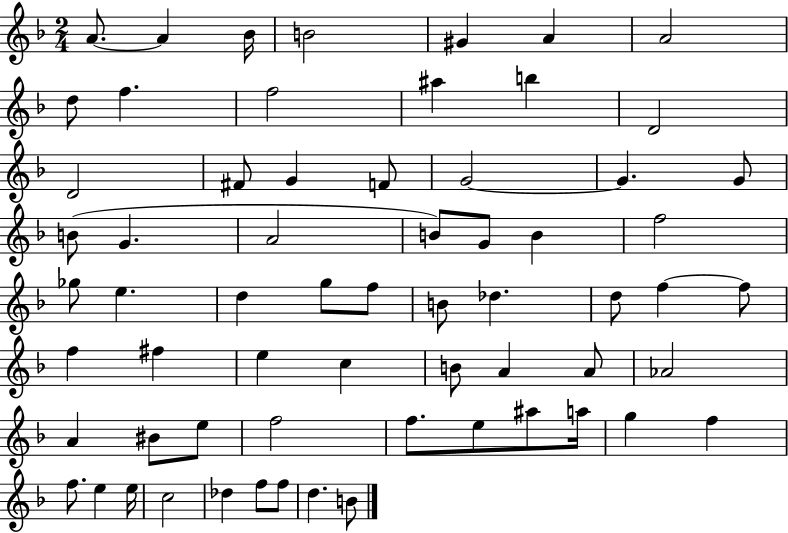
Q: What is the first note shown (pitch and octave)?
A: A4